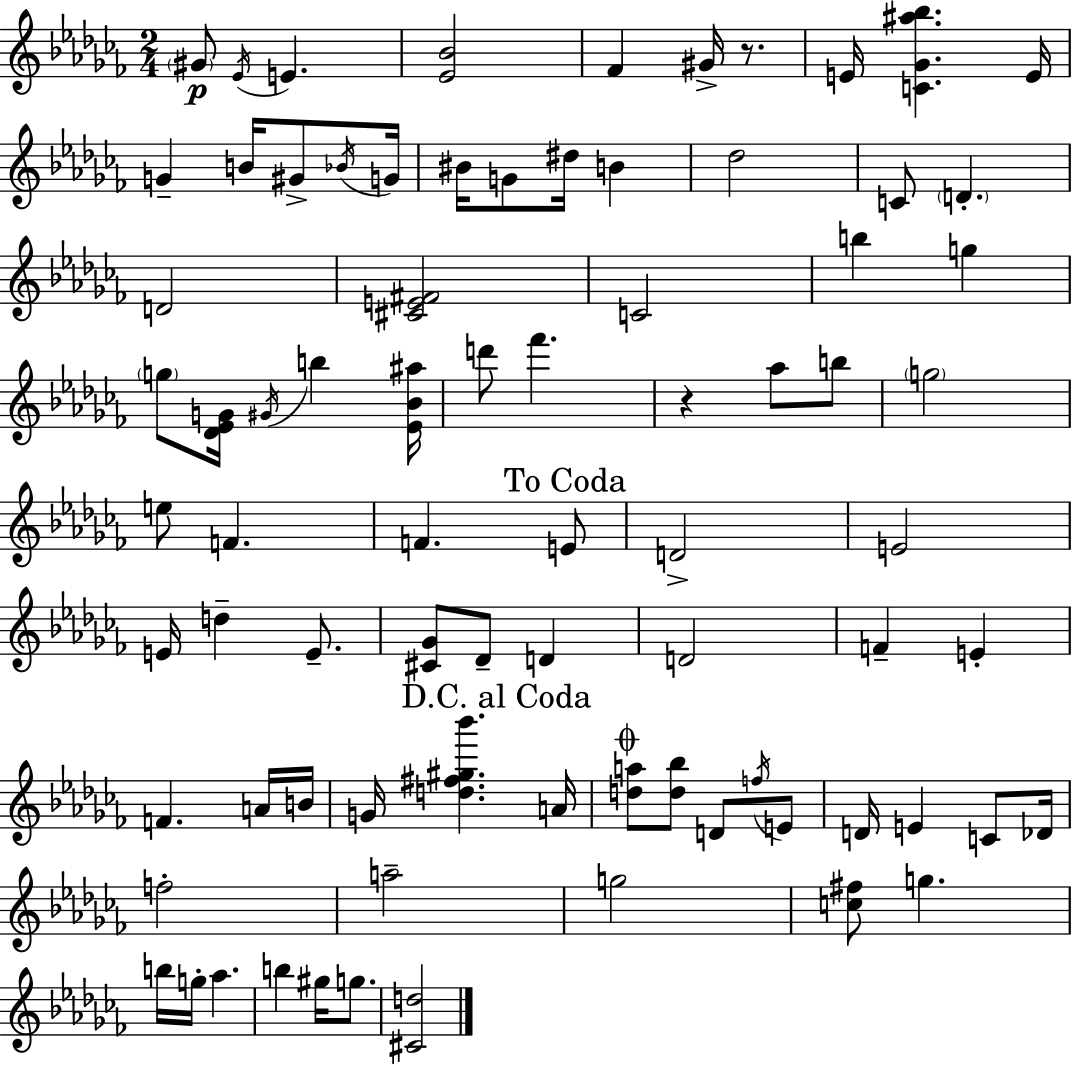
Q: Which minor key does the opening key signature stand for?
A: Ab minor